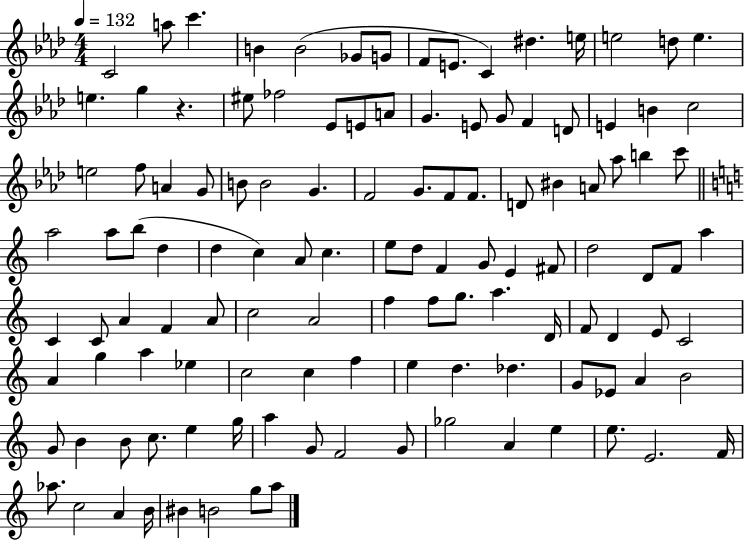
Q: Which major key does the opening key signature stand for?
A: Ab major